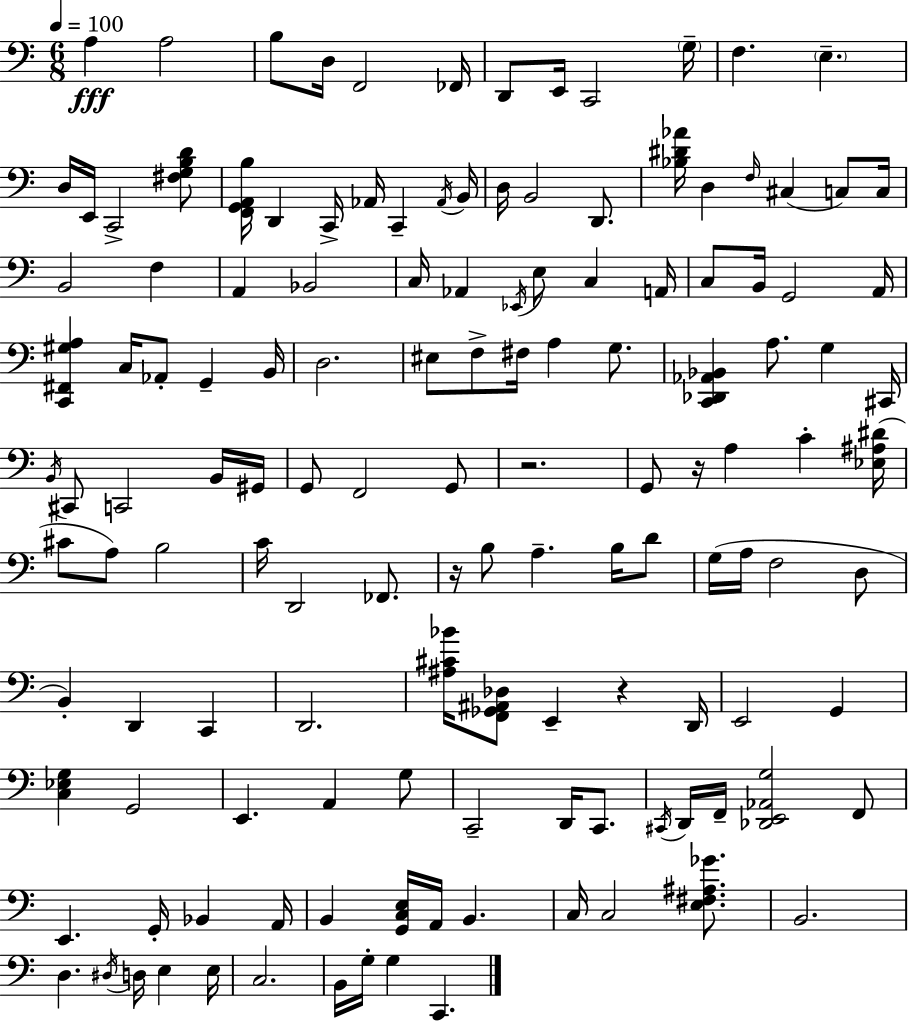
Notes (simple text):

A3/q A3/h B3/e D3/s F2/h Fb2/s D2/e E2/s C2/h G3/s F3/q. E3/q. D3/s E2/s C2/h [F#3,G3,B3,D4]/e [F2,G2,A2,B3]/s D2/q C2/s Ab2/s C2/q {Ab2/s} B2/s D3/s B2/h D2/e. [Bb3,D#4,Ab4]/s D3/q {F3/s} C#3/q C3/e C3/s B2/h F3/q A2/q Bb2/h C3/s Ab2/q {Eb2/s} E3/e C3/q A2/s C3/e B2/s G2/h A2/s [C2,F#2,G#3,A3]/q C3/s Ab2/e G2/q B2/s D3/h. E#3/e F3/e F#3/s A3/q G3/e. [C2,Db2,Ab2,Bb2]/q A3/e. G3/q C#2/s {B2/s} C#2/e C2/h B2/s G#2/s G2/e F2/h G2/e R/h. G2/e R/s A3/q C4/q [Eb3,A#3,D#4]/s C#4/e A3/e B3/h C4/s D2/h Fb2/e. R/s B3/e A3/q. B3/s D4/e G3/s A3/s F3/h D3/e B2/q D2/q C2/q D2/h. [A#3,C#4,Bb4]/s [F2,Gb2,A#2,Db3]/e E2/q R/q D2/s E2/h G2/q [C3,Eb3,G3]/q G2/h E2/q. A2/q G3/e C2/h D2/s C2/e. {C#2/s} D2/s F2/s [Db2,E2,Ab2,G3]/h F2/e E2/q. G2/s Bb2/q A2/s B2/q [G2,C3,E3]/s A2/s B2/q. C3/s C3/h [E3,F#3,A#3,Gb4]/e. B2/h. D3/q. {D#3/s} D3/s E3/q E3/s C3/h. B2/s G3/s G3/q C2/q.